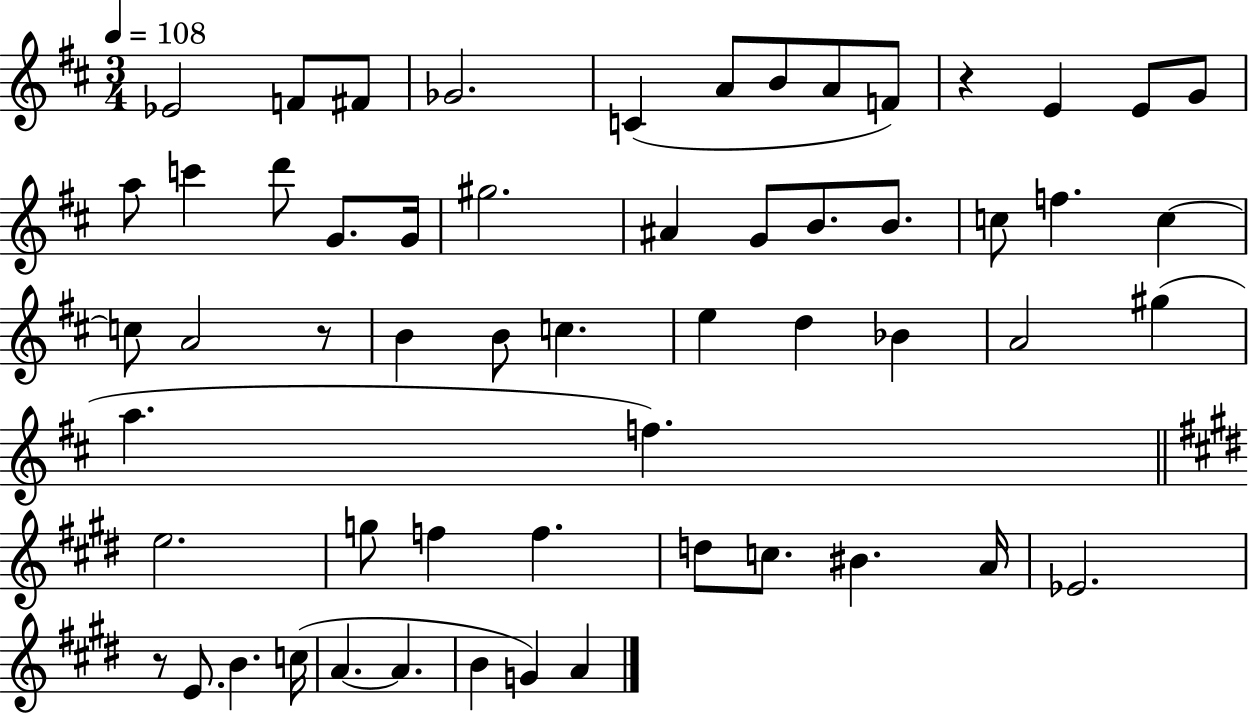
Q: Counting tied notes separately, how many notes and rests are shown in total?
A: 57